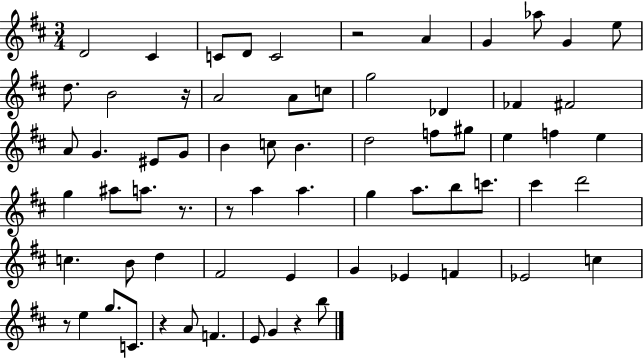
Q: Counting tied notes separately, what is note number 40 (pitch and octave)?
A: B5